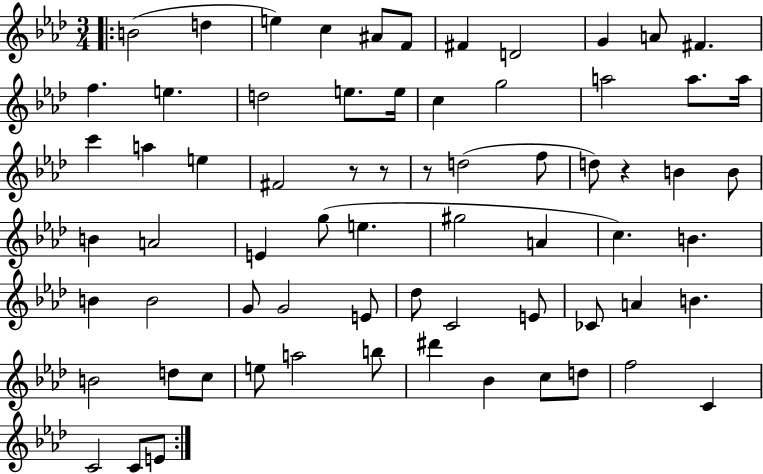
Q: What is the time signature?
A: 3/4